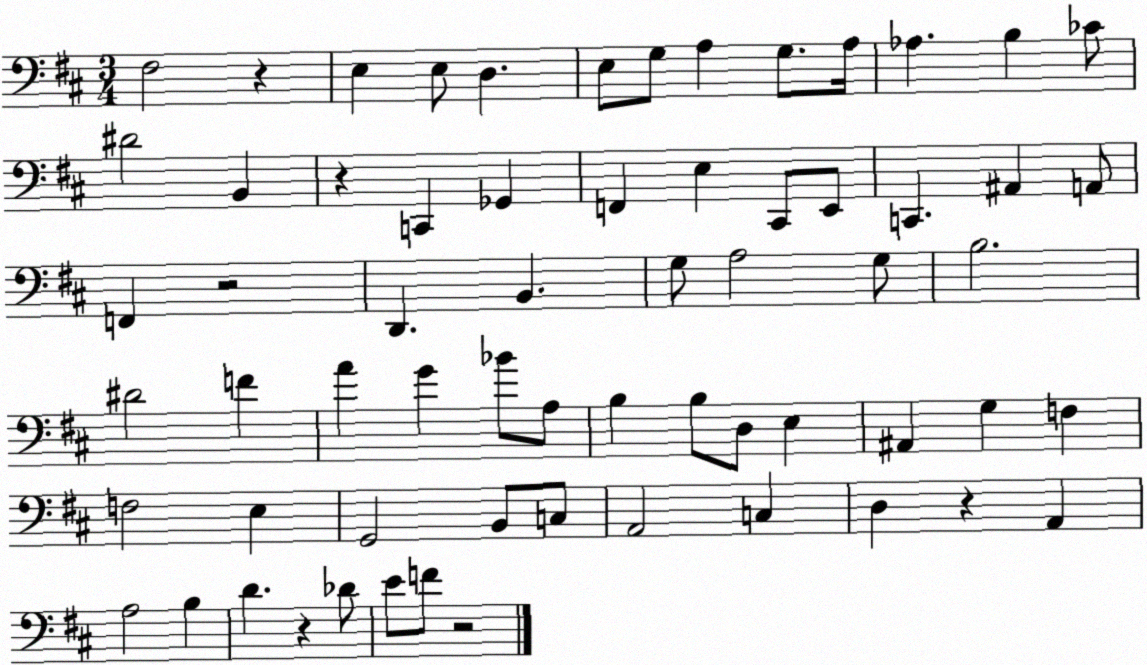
X:1
T:
M:3/4
L:1/8
K:D clef=bass
F,4 z2 | E,2 E, D,3 | E, G, A,2 G,3/2 A,/2 | _A,3 B,2 _C |
^D4 B,,2 | z2 =C,,2 _G,,2 | =F,,2 E,2 C,, E,, | =C,,3 ^A,,2 =A,, |
=F,,2 z4 | D,,3 B,,3 | G, A,4 G, | B,6 |
^D4 =F2 | A2 G2 _B A, | B,2 B, D, E,2 | ^A,,2 G,2 =F,2 |
=F,4 E,2 | G,,4 B,, =C, | A,,4 =C,2 | D,2 z2 A,,2 |
A,4 B,2 | D3 z2 _D | E =F z4 |]